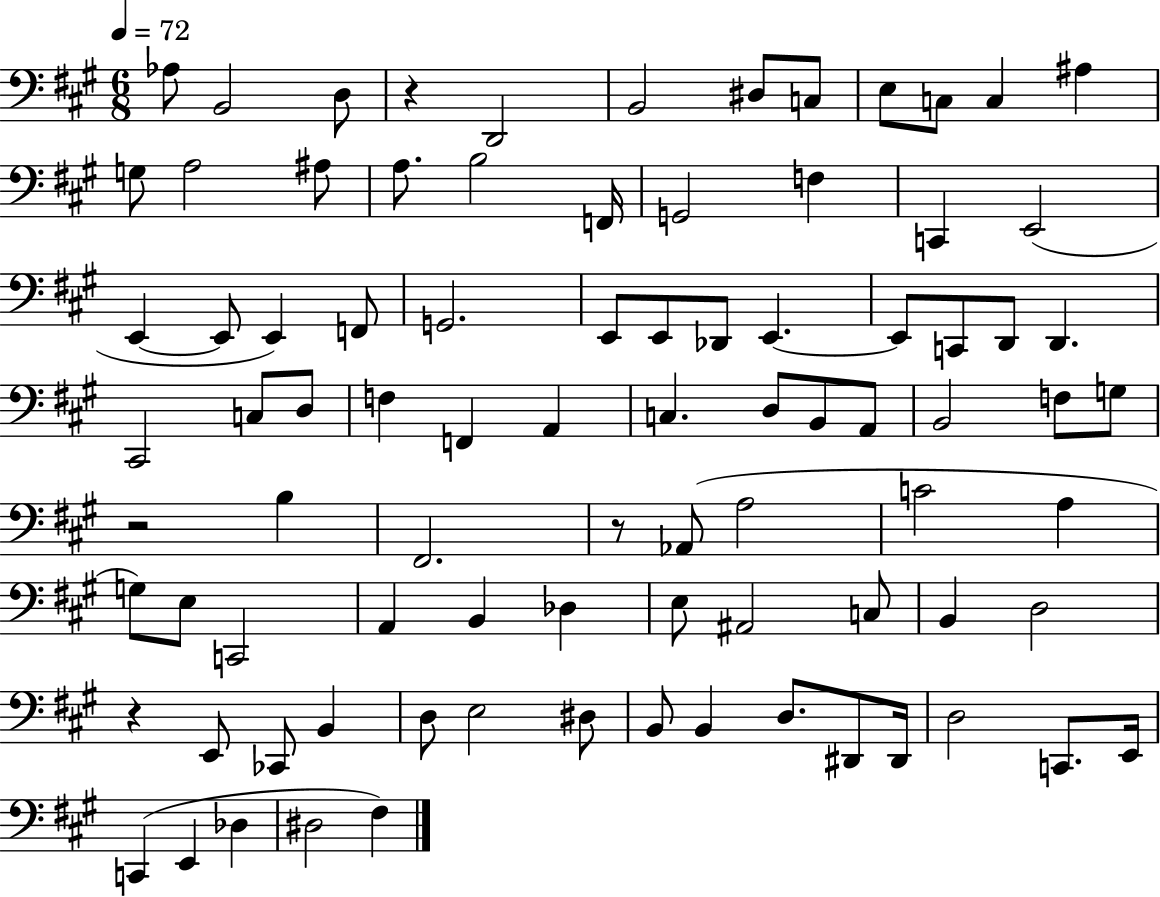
Ab3/e B2/h D3/e R/q D2/h B2/h D#3/e C3/e E3/e C3/e C3/q A#3/q G3/e A3/h A#3/e A3/e. B3/h F2/s G2/h F3/q C2/q E2/h E2/q E2/e E2/q F2/e G2/h. E2/e E2/e Db2/e E2/q. E2/e C2/e D2/e D2/q. C#2/h C3/e D3/e F3/q F2/q A2/q C3/q. D3/e B2/e A2/e B2/h F3/e G3/e R/h B3/q F#2/h. R/e Ab2/e A3/h C4/h A3/q G3/e E3/e C2/h A2/q B2/q Db3/q E3/e A#2/h C3/e B2/q D3/h R/q E2/e Cb2/e B2/q D3/e E3/h D#3/e B2/e B2/q D3/e. D#2/e D#2/s D3/h C2/e. E2/s C2/q E2/q Db3/q D#3/h F#3/q